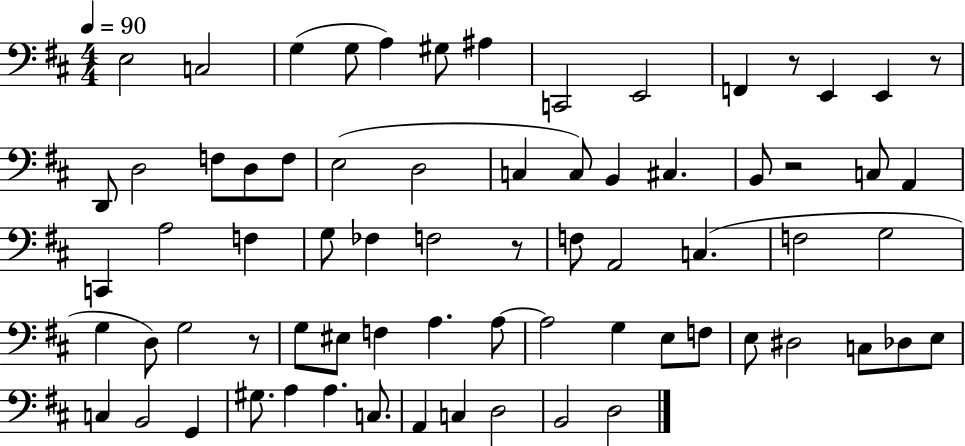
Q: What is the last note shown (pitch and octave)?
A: D3